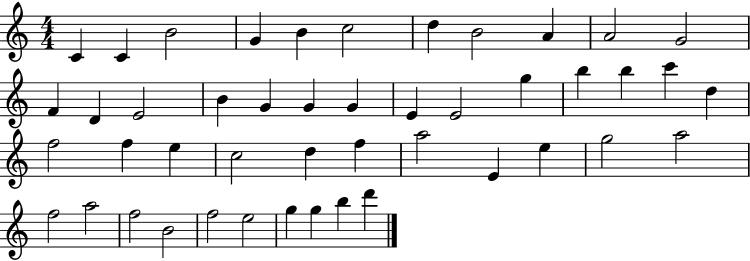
{
  \clef treble
  \numericTimeSignature
  \time 4/4
  \key c \major
  c'4 c'4 b'2 | g'4 b'4 c''2 | d''4 b'2 a'4 | a'2 g'2 | \break f'4 d'4 e'2 | b'4 g'4 g'4 g'4 | e'4 e'2 g''4 | b''4 b''4 c'''4 d''4 | \break f''2 f''4 e''4 | c''2 d''4 f''4 | a''2 e'4 e''4 | g''2 a''2 | \break f''2 a''2 | f''2 b'2 | f''2 e''2 | g''4 g''4 b''4 d'''4 | \break \bar "|."
}